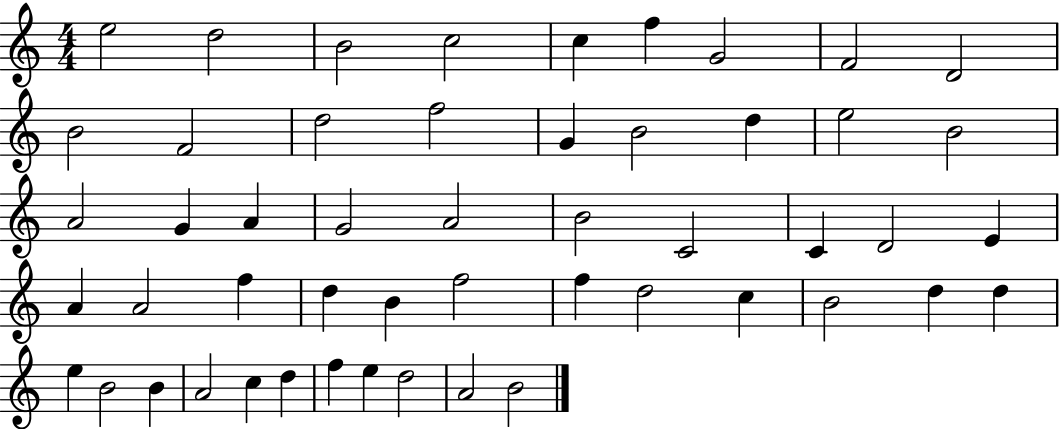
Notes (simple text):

E5/h D5/h B4/h C5/h C5/q F5/q G4/h F4/h D4/h B4/h F4/h D5/h F5/h G4/q B4/h D5/q E5/h B4/h A4/h G4/q A4/q G4/h A4/h B4/h C4/h C4/q D4/h E4/q A4/q A4/h F5/q D5/q B4/q F5/h F5/q D5/h C5/q B4/h D5/q D5/q E5/q B4/h B4/q A4/h C5/q D5/q F5/q E5/q D5/h A4/h B4/h